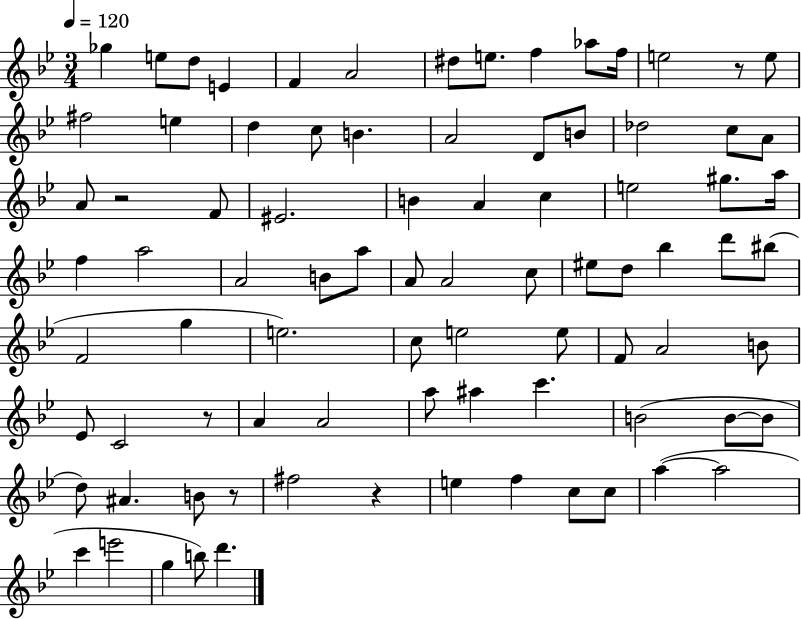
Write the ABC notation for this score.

X:1
T:
M:3/4
L:1/8
Q:1/4=120
K:Bb
_g2 =e d =E2 | F2 A4 | ^d =e3/2 f2 _a f/2 | =e4 z =e |
^f4 =e2 | d2 c =B3 | A4 D =B | _d4 c A |
A z4 F | ^E6 | =B2 A2 c2 | =e4 ^g3/2 a/2 |
f2 a4 | A4 =B a | A A4 c | ^e d b2 d' (^b |
F4 g2 | =e6) | c =e4 =e | F A4 =B |
E C4 z | A2 A4 | a ^a2 c'3 | (=B4 =B- =B |
d) ^A3 =B z | ^f4 z2 | =e2 f2 c c | (a2- a4 |
c'2 =e'4 | g2 =b) d'3 |]